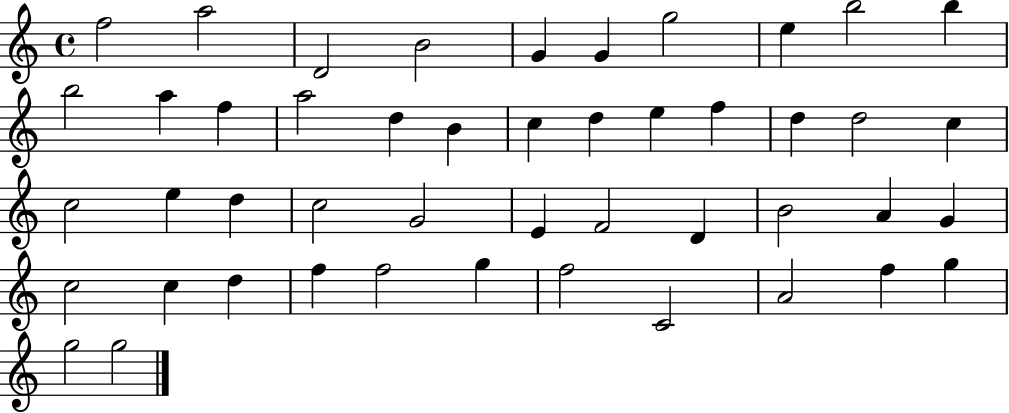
{
  \clef treble
  \time 4/4
  \defaultTimeSignature
  \key c \major
  f''2 a''2 | d'2 b'2 | g'4 g'4 g''2 | e''4 b''2 b''4 | \break b''2 a''4 f''4 | a''2 d''4 b'4 | c''4 d''4 e''4 f''4 | d''4 d''2 c''4 | \break c''2 e''4 d''4 | c''2 g'2 | e'4 f'2 d'4 | b'2 a'4 g'4 | \break c''2 c''4 d''4 | f''4 f''2 g''4 | f''2 c'2 | a'2 f''4 g''4 | \break g''2 g''2 | \bar "|."
}